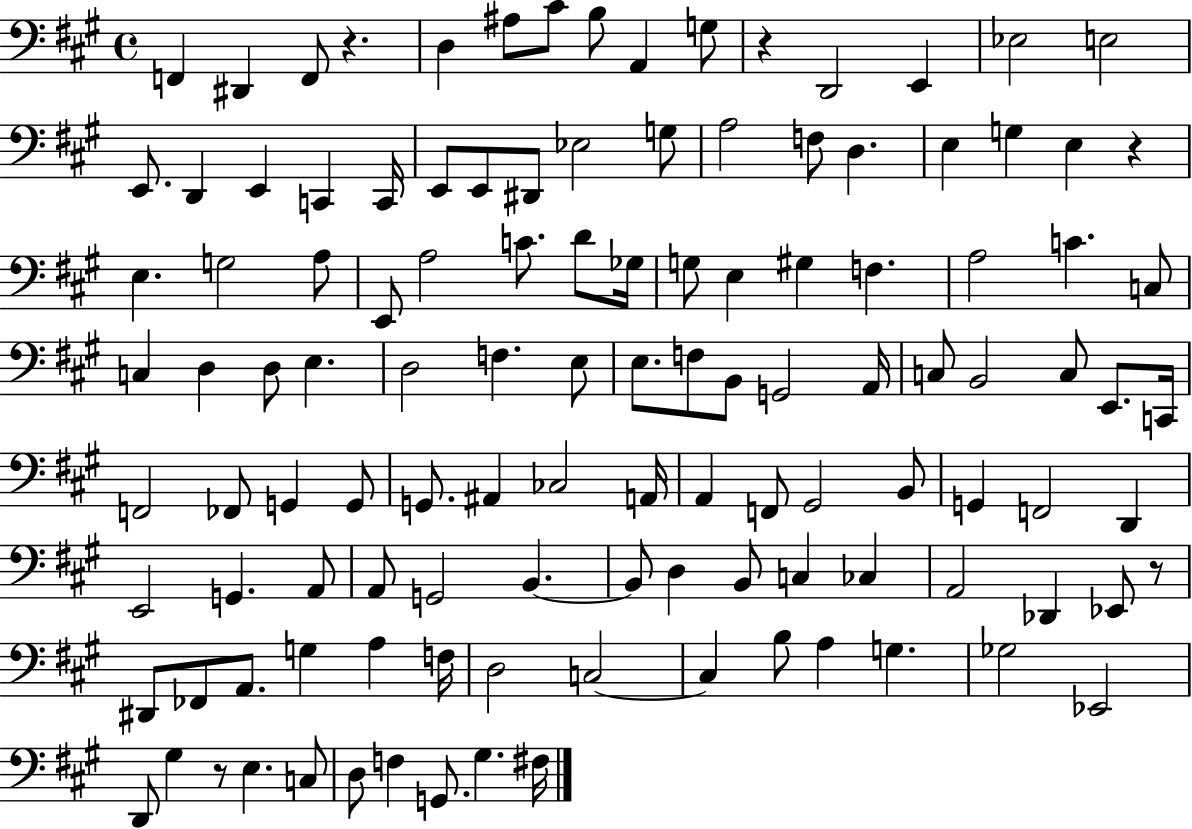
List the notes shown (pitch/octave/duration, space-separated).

F2/q D#2/q F2/e R/q. D3/q A#3/e C#4/e B3/e A2/q G3/e R/q D2/h E2/q Eb3/h E3/h E2/e. D2/q E2/q C2/q C2/s E2/e E2/e D#2/e Eb3/h G3/e A3/h F3/e D3/q. E3/q G3/q E3/q R/q E3/q. G3/h A3/e E2/e A3/h C4/e. D4/e Gb3/s G3/e E3/q G#3/q F3/q. A3/h C4/q. C3/e C3/q D3/q D3/e E3/q. D3/h F3/q. E3/e E3/e. F3/e B2/e G2/h A2/s C3/e B2/h C3/e E2/e. C2/s F2/h Fb2/e G2/q G2/e G2/e. A#2/q Cb3/h A2/s A2/q F2/e G#2/h B2/e G2/q F2/h D2/q E2/h G2/q. A2/e A2/e G2/h B2/q. B2/e D3/q B2/e C3/q Cb3/q A2/h Db2/q Eb2/e R/e D#2/e Fb2/e A2/e. G3/q A3/q F3/s D3/h C3/h C3/q B3/e A3/q G3/q. Gb3/h Eb2/h D2/e G#3/q R/e E3/q. C3/e D3/e F3/q G2/e. G#3/q. F#3/s